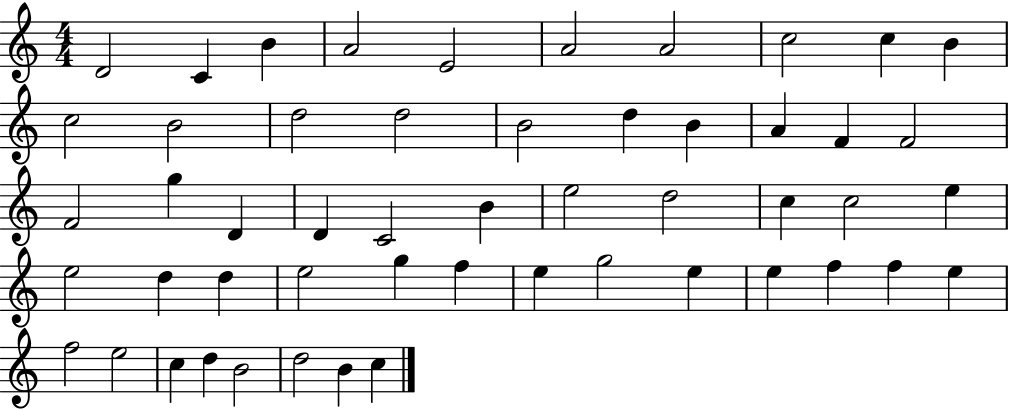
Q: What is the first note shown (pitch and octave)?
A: D4